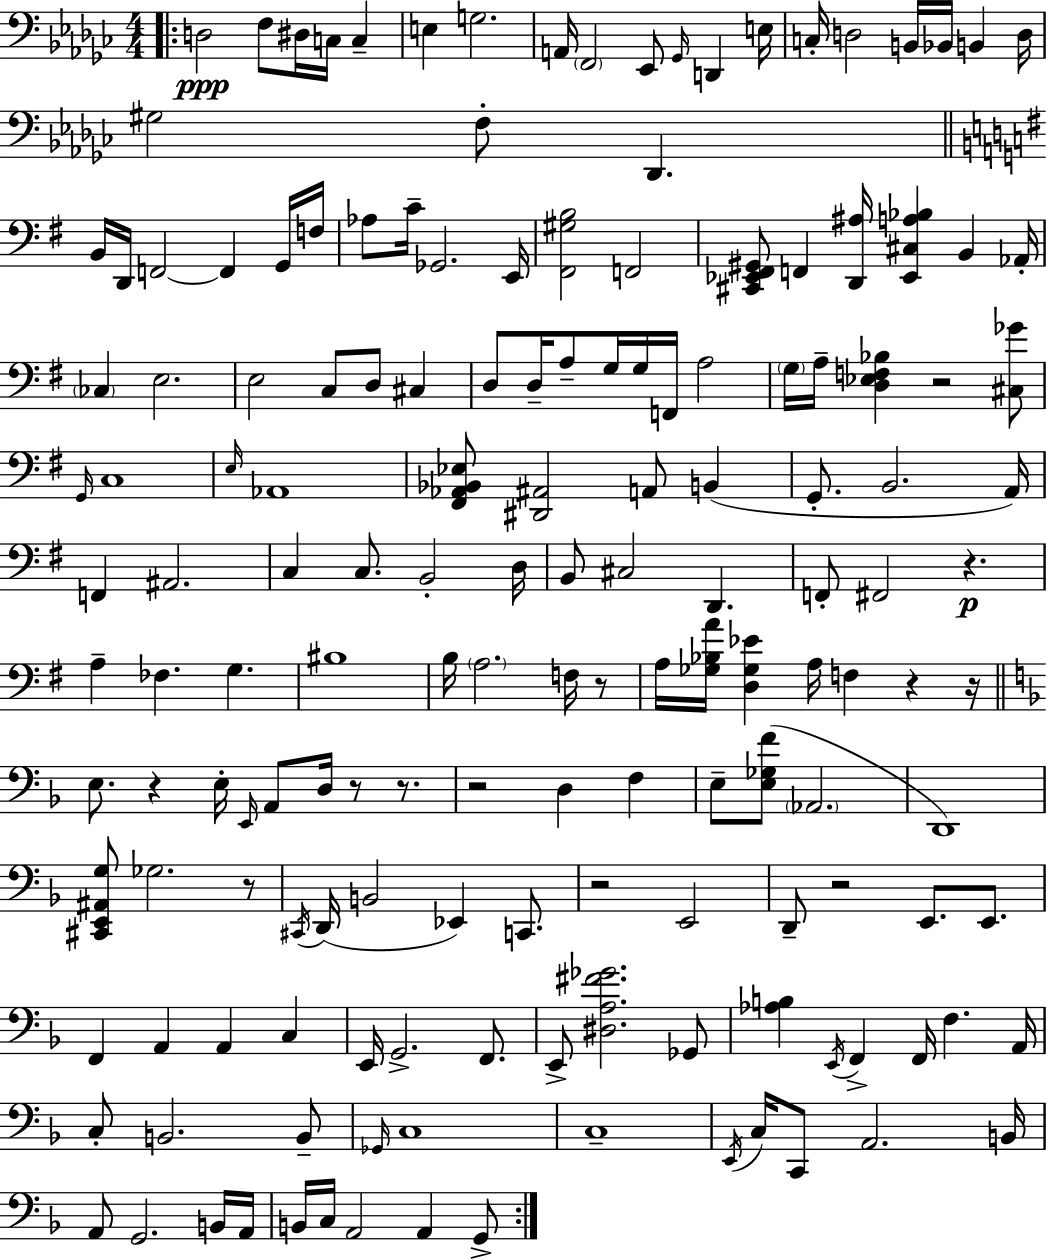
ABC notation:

X:1
T:
M:4/4
L:1/8
K:Ebm clef=bass
|: !ppp!=D,4 F, ^D,/2 =C,/2 !tenuto!=C,2 | =E,2 =G,6 | =A,,/2 F,,4 E,, {G,,/2} =D,,2 =E,/2 | .=C,/2 =D,4 =B,,/2 _B,,/2 =B,,2 =D,/2 |
^G,4 .F, D,,3 ||
K:G clef=bass
B,,/2 D,,/2 =F,,4- =F,,2 G,,/2 =F,/2 | _A, !tenuto!C/2 _G,,6 E,,/2 | [F,,^G,B,]4 =F,,4 | [^C,,_E,,F,,^G,,] =F,,2 [D,,^A,]/2 [_E,,^C,=A,_B,]2 =B,,2 ._A,,/2 |
_C,2 E,6 | E,4 C, D, ^C,2 | D, !tenuto!D,/2 !tenuto!A, G,/2 G,/2 =F,,/2 A,4 | G,/2 !tenuto!A,/2 [D,_E,=F,_B,]2 z4 [^C,_G] |
{G,,/2} C,8 | {E,/2} _A,,8 | [F,,_A,,_B,,_E,] [^D,,^A,,]4 =A,, (=B,,2 | .G,,3/2 B,,6 A,,/2) |
=F,,2 ^A,,6 | C,2 C,3/2 .B,,4 D,/2 | B,, ^C,4 D,,3 | .=F,, ^F,,4 !p!z3 |
!tenuto!A,2 _F,3 G,3 | ^B,8 | B,/2 A,6 =F,/2 z | A,/2 [_G,_B,A]/2 [D,_G,_E]2 A,/2 =F,2 z2 z/2 ||
K:Dm clef=bass
E,3/2 z2 .E,/2 {E,,/2} A,, D,/2 z z3/2 | z4 D,2 F,2 | !tenuto!E, ([E,_G,F] _A,,6 | D,,8) |
[^C,,E,,^A,,G,] _G,6 z | {/^C,,/2} (D,,/2 =B,,4 _E,,2) =C,,3/2 | z4 E,,4 | !tenuto!D,, z4 E,,3/2 E,,3/2 |
F,,2 A,,2 A,,2 C,2 | E,,/2 !accent!G,,6 F,,3/2 | !accent!E,, [^D,A,^F_G]6 _G,, | [_A,=B,]2 {/E,,/2} !accent!F,,2 F,,/2 F,3 =A,,/2 |
.C, =B,,6 !tenuto!=B,, | {_G,,/2} C,8 | !tenuto!C,8 | {/E,,/2} C,/2 C,, A,,6 =B,,/2 |
A,, G,,6 =B,,/2 A,,/2 | =B,,/2 C,/2 A,,4 A,,2 !accent!G,, :|